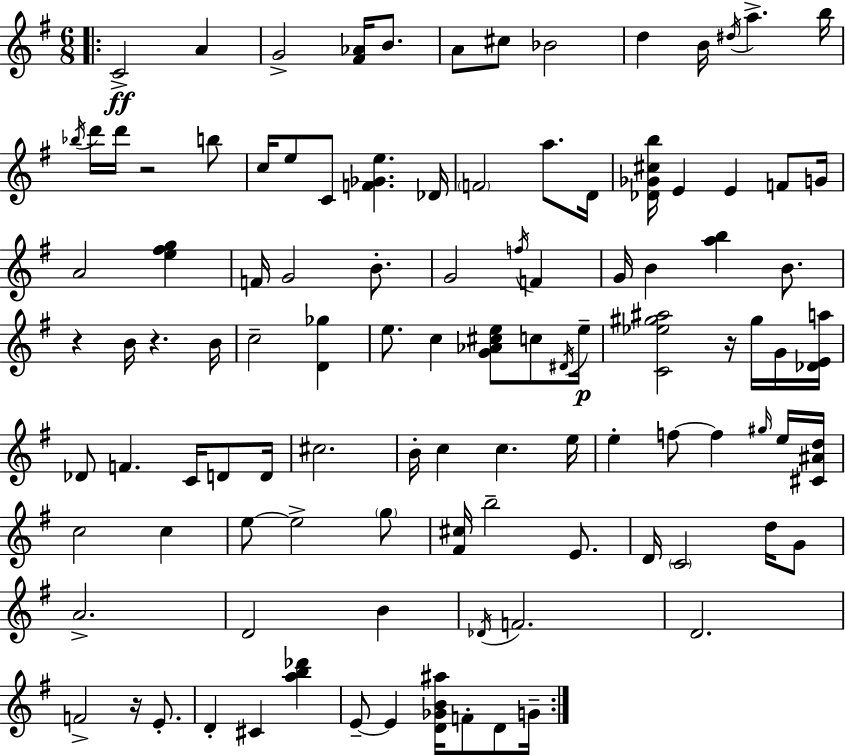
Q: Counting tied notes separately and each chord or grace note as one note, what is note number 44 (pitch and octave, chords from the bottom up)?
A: B4